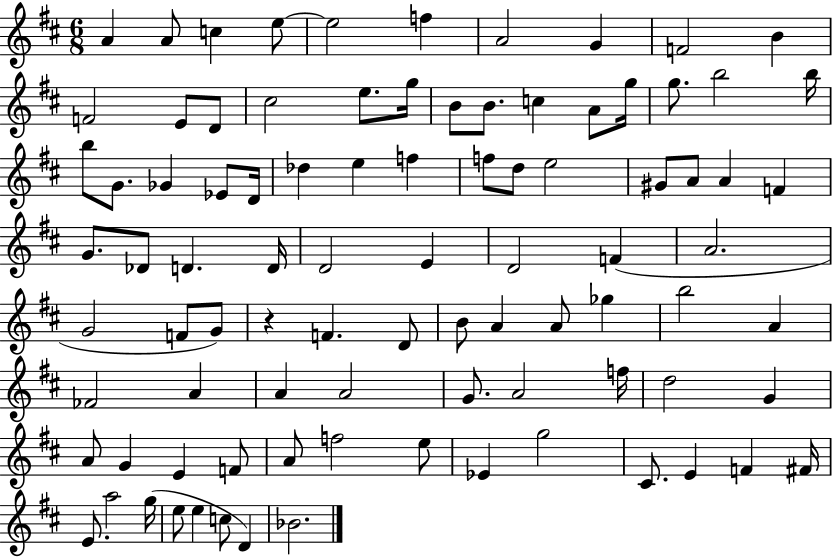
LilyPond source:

{
  \clef treble
  \numericTimeSignature
  \time 6/8
  \key d \major
  a'4 a'8 c''4 e''8~ | e''2 f''4 | a'2 g'4 | f'2 b'4 | \break f'2 e'8 d'8 | cis''2 e''8. g''16 | b'8 b'8. c''4 a'8 g''16 | g''8. b''2 b''16 | \break b''8 g'8. ges'4 ees'8 d'16 | des''4 e''4 f''4 | f''8 d''8 e''2 | gis'8 a'8 a'4 f'4 | \break g'8. des'8 d'4. d'16 | d'2 e'4 | d'2 f'4( | a'2. | \break g'2 f'8 g'8) | r4 f'4. d'8 | b'8 a'4 a'8 ges''4 | b''2 a'4 | \break fes'2 a'4 | a'4 a'2 | g'8. a'2 f''16 | d''2 g'4 | \break a'8 g'4 e'4 f'8 | a'8 f''2 e''8 | ees'4 g''2 | cis'8. e'4 f'4 fis'16 | \break e'8. a''2 g''16( | e''8 e''4 c''8 d'4) | bes'2. | \bar "|."
}